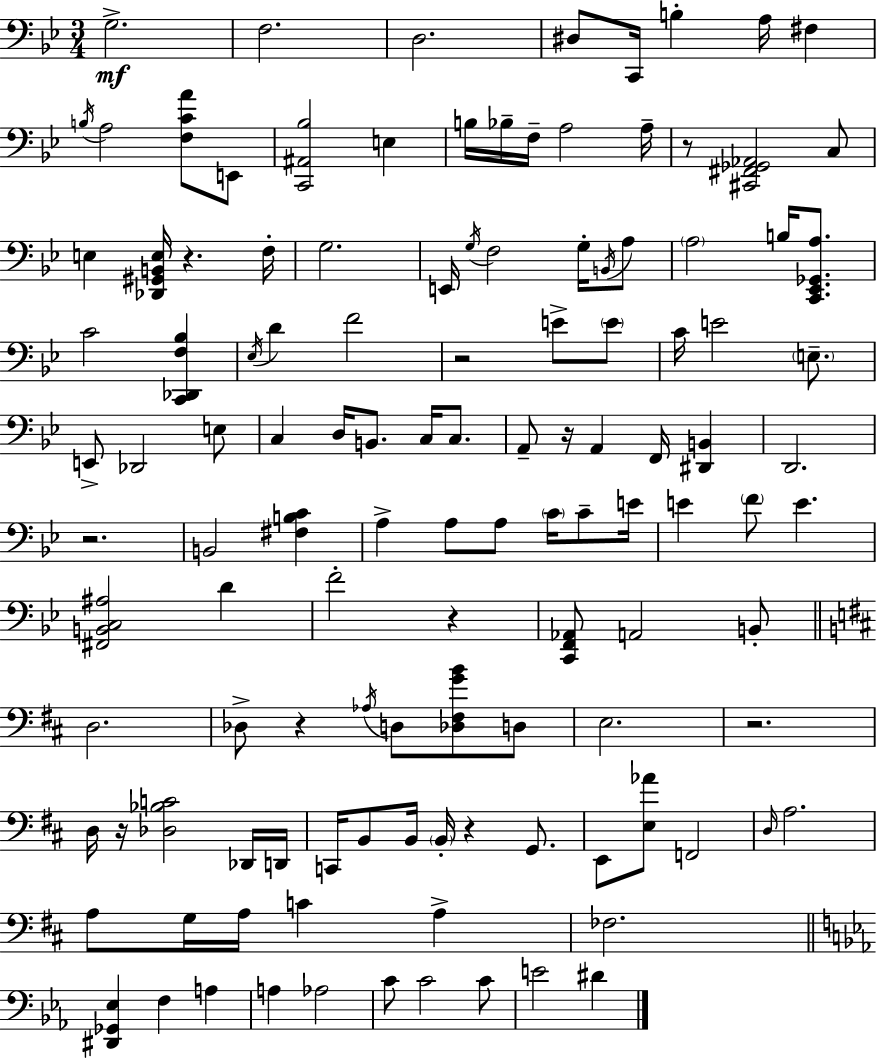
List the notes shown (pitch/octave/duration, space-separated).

G3/h. F3/h. D3/h. D#3/e C2/s B3/q A3/s F#3/q {B3/s} A3/h [F3,C4,A4]/e E2/e [C2,A#2,Bb3]/h E3/q B3/s Bb3/s F3/s A3/h A3/s R/e [C#2,F#2,Gb2,Ab2]/h C3/e E3/q [Db2,G#2,B2,E3]/s R/q. F3/s G3/h. E2/s {G3/s} F3/h G3/s {B2/s} A3/e A3/h B3/s [C2,Eb2,Gb2,A3]/e. C4/h [C2,Db2,F3,Bb3]/q {Eb3/s} D4/q F4/h R/h E4/e E4/e C4/s E4/h E3/e. E2/e Db2/h E3/e C3/q D3/s B2/e. C3/s C3/e. A2/e R/s A2/q F2/s [D#2,B2]/q D2/h. R/h. B2/h [F#3,B3,C4]/q A3/q A3/e A3/e C4/s C4/e E4/s E4/q F4/e E4/q. [F#2,B2,C3,A#3]/h D4/q F4/h R/q [C2,F2,Ab2]/e A2/h B2/e D3/h. Db3/e R/q {Ab3/s} D3/e [Db3,F#3,G4,B4]/e D3/e E3/h. R/h. D3/s R/s [Db3,Bb3,C4]/h Db2/s D2/s C2/s B2/e B2/s B2/s R/q G2/e. E2/e [E3,Ab4]/e F2/h {D3/s} A3/h. A3/e G3/s A3/s C4/q A3/q Fb3/h. [D#2,Gb2,Eb3]/q F3/q A3/q A3/q Ab3/h C4/e C4/h C4/e E4/h D#4/q